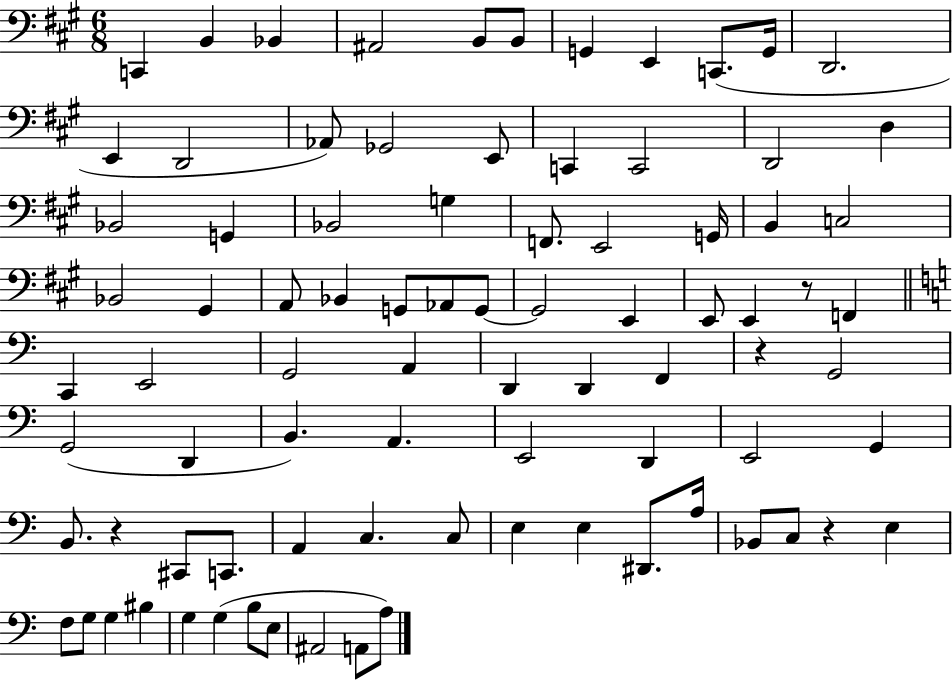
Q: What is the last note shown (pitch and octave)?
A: A3